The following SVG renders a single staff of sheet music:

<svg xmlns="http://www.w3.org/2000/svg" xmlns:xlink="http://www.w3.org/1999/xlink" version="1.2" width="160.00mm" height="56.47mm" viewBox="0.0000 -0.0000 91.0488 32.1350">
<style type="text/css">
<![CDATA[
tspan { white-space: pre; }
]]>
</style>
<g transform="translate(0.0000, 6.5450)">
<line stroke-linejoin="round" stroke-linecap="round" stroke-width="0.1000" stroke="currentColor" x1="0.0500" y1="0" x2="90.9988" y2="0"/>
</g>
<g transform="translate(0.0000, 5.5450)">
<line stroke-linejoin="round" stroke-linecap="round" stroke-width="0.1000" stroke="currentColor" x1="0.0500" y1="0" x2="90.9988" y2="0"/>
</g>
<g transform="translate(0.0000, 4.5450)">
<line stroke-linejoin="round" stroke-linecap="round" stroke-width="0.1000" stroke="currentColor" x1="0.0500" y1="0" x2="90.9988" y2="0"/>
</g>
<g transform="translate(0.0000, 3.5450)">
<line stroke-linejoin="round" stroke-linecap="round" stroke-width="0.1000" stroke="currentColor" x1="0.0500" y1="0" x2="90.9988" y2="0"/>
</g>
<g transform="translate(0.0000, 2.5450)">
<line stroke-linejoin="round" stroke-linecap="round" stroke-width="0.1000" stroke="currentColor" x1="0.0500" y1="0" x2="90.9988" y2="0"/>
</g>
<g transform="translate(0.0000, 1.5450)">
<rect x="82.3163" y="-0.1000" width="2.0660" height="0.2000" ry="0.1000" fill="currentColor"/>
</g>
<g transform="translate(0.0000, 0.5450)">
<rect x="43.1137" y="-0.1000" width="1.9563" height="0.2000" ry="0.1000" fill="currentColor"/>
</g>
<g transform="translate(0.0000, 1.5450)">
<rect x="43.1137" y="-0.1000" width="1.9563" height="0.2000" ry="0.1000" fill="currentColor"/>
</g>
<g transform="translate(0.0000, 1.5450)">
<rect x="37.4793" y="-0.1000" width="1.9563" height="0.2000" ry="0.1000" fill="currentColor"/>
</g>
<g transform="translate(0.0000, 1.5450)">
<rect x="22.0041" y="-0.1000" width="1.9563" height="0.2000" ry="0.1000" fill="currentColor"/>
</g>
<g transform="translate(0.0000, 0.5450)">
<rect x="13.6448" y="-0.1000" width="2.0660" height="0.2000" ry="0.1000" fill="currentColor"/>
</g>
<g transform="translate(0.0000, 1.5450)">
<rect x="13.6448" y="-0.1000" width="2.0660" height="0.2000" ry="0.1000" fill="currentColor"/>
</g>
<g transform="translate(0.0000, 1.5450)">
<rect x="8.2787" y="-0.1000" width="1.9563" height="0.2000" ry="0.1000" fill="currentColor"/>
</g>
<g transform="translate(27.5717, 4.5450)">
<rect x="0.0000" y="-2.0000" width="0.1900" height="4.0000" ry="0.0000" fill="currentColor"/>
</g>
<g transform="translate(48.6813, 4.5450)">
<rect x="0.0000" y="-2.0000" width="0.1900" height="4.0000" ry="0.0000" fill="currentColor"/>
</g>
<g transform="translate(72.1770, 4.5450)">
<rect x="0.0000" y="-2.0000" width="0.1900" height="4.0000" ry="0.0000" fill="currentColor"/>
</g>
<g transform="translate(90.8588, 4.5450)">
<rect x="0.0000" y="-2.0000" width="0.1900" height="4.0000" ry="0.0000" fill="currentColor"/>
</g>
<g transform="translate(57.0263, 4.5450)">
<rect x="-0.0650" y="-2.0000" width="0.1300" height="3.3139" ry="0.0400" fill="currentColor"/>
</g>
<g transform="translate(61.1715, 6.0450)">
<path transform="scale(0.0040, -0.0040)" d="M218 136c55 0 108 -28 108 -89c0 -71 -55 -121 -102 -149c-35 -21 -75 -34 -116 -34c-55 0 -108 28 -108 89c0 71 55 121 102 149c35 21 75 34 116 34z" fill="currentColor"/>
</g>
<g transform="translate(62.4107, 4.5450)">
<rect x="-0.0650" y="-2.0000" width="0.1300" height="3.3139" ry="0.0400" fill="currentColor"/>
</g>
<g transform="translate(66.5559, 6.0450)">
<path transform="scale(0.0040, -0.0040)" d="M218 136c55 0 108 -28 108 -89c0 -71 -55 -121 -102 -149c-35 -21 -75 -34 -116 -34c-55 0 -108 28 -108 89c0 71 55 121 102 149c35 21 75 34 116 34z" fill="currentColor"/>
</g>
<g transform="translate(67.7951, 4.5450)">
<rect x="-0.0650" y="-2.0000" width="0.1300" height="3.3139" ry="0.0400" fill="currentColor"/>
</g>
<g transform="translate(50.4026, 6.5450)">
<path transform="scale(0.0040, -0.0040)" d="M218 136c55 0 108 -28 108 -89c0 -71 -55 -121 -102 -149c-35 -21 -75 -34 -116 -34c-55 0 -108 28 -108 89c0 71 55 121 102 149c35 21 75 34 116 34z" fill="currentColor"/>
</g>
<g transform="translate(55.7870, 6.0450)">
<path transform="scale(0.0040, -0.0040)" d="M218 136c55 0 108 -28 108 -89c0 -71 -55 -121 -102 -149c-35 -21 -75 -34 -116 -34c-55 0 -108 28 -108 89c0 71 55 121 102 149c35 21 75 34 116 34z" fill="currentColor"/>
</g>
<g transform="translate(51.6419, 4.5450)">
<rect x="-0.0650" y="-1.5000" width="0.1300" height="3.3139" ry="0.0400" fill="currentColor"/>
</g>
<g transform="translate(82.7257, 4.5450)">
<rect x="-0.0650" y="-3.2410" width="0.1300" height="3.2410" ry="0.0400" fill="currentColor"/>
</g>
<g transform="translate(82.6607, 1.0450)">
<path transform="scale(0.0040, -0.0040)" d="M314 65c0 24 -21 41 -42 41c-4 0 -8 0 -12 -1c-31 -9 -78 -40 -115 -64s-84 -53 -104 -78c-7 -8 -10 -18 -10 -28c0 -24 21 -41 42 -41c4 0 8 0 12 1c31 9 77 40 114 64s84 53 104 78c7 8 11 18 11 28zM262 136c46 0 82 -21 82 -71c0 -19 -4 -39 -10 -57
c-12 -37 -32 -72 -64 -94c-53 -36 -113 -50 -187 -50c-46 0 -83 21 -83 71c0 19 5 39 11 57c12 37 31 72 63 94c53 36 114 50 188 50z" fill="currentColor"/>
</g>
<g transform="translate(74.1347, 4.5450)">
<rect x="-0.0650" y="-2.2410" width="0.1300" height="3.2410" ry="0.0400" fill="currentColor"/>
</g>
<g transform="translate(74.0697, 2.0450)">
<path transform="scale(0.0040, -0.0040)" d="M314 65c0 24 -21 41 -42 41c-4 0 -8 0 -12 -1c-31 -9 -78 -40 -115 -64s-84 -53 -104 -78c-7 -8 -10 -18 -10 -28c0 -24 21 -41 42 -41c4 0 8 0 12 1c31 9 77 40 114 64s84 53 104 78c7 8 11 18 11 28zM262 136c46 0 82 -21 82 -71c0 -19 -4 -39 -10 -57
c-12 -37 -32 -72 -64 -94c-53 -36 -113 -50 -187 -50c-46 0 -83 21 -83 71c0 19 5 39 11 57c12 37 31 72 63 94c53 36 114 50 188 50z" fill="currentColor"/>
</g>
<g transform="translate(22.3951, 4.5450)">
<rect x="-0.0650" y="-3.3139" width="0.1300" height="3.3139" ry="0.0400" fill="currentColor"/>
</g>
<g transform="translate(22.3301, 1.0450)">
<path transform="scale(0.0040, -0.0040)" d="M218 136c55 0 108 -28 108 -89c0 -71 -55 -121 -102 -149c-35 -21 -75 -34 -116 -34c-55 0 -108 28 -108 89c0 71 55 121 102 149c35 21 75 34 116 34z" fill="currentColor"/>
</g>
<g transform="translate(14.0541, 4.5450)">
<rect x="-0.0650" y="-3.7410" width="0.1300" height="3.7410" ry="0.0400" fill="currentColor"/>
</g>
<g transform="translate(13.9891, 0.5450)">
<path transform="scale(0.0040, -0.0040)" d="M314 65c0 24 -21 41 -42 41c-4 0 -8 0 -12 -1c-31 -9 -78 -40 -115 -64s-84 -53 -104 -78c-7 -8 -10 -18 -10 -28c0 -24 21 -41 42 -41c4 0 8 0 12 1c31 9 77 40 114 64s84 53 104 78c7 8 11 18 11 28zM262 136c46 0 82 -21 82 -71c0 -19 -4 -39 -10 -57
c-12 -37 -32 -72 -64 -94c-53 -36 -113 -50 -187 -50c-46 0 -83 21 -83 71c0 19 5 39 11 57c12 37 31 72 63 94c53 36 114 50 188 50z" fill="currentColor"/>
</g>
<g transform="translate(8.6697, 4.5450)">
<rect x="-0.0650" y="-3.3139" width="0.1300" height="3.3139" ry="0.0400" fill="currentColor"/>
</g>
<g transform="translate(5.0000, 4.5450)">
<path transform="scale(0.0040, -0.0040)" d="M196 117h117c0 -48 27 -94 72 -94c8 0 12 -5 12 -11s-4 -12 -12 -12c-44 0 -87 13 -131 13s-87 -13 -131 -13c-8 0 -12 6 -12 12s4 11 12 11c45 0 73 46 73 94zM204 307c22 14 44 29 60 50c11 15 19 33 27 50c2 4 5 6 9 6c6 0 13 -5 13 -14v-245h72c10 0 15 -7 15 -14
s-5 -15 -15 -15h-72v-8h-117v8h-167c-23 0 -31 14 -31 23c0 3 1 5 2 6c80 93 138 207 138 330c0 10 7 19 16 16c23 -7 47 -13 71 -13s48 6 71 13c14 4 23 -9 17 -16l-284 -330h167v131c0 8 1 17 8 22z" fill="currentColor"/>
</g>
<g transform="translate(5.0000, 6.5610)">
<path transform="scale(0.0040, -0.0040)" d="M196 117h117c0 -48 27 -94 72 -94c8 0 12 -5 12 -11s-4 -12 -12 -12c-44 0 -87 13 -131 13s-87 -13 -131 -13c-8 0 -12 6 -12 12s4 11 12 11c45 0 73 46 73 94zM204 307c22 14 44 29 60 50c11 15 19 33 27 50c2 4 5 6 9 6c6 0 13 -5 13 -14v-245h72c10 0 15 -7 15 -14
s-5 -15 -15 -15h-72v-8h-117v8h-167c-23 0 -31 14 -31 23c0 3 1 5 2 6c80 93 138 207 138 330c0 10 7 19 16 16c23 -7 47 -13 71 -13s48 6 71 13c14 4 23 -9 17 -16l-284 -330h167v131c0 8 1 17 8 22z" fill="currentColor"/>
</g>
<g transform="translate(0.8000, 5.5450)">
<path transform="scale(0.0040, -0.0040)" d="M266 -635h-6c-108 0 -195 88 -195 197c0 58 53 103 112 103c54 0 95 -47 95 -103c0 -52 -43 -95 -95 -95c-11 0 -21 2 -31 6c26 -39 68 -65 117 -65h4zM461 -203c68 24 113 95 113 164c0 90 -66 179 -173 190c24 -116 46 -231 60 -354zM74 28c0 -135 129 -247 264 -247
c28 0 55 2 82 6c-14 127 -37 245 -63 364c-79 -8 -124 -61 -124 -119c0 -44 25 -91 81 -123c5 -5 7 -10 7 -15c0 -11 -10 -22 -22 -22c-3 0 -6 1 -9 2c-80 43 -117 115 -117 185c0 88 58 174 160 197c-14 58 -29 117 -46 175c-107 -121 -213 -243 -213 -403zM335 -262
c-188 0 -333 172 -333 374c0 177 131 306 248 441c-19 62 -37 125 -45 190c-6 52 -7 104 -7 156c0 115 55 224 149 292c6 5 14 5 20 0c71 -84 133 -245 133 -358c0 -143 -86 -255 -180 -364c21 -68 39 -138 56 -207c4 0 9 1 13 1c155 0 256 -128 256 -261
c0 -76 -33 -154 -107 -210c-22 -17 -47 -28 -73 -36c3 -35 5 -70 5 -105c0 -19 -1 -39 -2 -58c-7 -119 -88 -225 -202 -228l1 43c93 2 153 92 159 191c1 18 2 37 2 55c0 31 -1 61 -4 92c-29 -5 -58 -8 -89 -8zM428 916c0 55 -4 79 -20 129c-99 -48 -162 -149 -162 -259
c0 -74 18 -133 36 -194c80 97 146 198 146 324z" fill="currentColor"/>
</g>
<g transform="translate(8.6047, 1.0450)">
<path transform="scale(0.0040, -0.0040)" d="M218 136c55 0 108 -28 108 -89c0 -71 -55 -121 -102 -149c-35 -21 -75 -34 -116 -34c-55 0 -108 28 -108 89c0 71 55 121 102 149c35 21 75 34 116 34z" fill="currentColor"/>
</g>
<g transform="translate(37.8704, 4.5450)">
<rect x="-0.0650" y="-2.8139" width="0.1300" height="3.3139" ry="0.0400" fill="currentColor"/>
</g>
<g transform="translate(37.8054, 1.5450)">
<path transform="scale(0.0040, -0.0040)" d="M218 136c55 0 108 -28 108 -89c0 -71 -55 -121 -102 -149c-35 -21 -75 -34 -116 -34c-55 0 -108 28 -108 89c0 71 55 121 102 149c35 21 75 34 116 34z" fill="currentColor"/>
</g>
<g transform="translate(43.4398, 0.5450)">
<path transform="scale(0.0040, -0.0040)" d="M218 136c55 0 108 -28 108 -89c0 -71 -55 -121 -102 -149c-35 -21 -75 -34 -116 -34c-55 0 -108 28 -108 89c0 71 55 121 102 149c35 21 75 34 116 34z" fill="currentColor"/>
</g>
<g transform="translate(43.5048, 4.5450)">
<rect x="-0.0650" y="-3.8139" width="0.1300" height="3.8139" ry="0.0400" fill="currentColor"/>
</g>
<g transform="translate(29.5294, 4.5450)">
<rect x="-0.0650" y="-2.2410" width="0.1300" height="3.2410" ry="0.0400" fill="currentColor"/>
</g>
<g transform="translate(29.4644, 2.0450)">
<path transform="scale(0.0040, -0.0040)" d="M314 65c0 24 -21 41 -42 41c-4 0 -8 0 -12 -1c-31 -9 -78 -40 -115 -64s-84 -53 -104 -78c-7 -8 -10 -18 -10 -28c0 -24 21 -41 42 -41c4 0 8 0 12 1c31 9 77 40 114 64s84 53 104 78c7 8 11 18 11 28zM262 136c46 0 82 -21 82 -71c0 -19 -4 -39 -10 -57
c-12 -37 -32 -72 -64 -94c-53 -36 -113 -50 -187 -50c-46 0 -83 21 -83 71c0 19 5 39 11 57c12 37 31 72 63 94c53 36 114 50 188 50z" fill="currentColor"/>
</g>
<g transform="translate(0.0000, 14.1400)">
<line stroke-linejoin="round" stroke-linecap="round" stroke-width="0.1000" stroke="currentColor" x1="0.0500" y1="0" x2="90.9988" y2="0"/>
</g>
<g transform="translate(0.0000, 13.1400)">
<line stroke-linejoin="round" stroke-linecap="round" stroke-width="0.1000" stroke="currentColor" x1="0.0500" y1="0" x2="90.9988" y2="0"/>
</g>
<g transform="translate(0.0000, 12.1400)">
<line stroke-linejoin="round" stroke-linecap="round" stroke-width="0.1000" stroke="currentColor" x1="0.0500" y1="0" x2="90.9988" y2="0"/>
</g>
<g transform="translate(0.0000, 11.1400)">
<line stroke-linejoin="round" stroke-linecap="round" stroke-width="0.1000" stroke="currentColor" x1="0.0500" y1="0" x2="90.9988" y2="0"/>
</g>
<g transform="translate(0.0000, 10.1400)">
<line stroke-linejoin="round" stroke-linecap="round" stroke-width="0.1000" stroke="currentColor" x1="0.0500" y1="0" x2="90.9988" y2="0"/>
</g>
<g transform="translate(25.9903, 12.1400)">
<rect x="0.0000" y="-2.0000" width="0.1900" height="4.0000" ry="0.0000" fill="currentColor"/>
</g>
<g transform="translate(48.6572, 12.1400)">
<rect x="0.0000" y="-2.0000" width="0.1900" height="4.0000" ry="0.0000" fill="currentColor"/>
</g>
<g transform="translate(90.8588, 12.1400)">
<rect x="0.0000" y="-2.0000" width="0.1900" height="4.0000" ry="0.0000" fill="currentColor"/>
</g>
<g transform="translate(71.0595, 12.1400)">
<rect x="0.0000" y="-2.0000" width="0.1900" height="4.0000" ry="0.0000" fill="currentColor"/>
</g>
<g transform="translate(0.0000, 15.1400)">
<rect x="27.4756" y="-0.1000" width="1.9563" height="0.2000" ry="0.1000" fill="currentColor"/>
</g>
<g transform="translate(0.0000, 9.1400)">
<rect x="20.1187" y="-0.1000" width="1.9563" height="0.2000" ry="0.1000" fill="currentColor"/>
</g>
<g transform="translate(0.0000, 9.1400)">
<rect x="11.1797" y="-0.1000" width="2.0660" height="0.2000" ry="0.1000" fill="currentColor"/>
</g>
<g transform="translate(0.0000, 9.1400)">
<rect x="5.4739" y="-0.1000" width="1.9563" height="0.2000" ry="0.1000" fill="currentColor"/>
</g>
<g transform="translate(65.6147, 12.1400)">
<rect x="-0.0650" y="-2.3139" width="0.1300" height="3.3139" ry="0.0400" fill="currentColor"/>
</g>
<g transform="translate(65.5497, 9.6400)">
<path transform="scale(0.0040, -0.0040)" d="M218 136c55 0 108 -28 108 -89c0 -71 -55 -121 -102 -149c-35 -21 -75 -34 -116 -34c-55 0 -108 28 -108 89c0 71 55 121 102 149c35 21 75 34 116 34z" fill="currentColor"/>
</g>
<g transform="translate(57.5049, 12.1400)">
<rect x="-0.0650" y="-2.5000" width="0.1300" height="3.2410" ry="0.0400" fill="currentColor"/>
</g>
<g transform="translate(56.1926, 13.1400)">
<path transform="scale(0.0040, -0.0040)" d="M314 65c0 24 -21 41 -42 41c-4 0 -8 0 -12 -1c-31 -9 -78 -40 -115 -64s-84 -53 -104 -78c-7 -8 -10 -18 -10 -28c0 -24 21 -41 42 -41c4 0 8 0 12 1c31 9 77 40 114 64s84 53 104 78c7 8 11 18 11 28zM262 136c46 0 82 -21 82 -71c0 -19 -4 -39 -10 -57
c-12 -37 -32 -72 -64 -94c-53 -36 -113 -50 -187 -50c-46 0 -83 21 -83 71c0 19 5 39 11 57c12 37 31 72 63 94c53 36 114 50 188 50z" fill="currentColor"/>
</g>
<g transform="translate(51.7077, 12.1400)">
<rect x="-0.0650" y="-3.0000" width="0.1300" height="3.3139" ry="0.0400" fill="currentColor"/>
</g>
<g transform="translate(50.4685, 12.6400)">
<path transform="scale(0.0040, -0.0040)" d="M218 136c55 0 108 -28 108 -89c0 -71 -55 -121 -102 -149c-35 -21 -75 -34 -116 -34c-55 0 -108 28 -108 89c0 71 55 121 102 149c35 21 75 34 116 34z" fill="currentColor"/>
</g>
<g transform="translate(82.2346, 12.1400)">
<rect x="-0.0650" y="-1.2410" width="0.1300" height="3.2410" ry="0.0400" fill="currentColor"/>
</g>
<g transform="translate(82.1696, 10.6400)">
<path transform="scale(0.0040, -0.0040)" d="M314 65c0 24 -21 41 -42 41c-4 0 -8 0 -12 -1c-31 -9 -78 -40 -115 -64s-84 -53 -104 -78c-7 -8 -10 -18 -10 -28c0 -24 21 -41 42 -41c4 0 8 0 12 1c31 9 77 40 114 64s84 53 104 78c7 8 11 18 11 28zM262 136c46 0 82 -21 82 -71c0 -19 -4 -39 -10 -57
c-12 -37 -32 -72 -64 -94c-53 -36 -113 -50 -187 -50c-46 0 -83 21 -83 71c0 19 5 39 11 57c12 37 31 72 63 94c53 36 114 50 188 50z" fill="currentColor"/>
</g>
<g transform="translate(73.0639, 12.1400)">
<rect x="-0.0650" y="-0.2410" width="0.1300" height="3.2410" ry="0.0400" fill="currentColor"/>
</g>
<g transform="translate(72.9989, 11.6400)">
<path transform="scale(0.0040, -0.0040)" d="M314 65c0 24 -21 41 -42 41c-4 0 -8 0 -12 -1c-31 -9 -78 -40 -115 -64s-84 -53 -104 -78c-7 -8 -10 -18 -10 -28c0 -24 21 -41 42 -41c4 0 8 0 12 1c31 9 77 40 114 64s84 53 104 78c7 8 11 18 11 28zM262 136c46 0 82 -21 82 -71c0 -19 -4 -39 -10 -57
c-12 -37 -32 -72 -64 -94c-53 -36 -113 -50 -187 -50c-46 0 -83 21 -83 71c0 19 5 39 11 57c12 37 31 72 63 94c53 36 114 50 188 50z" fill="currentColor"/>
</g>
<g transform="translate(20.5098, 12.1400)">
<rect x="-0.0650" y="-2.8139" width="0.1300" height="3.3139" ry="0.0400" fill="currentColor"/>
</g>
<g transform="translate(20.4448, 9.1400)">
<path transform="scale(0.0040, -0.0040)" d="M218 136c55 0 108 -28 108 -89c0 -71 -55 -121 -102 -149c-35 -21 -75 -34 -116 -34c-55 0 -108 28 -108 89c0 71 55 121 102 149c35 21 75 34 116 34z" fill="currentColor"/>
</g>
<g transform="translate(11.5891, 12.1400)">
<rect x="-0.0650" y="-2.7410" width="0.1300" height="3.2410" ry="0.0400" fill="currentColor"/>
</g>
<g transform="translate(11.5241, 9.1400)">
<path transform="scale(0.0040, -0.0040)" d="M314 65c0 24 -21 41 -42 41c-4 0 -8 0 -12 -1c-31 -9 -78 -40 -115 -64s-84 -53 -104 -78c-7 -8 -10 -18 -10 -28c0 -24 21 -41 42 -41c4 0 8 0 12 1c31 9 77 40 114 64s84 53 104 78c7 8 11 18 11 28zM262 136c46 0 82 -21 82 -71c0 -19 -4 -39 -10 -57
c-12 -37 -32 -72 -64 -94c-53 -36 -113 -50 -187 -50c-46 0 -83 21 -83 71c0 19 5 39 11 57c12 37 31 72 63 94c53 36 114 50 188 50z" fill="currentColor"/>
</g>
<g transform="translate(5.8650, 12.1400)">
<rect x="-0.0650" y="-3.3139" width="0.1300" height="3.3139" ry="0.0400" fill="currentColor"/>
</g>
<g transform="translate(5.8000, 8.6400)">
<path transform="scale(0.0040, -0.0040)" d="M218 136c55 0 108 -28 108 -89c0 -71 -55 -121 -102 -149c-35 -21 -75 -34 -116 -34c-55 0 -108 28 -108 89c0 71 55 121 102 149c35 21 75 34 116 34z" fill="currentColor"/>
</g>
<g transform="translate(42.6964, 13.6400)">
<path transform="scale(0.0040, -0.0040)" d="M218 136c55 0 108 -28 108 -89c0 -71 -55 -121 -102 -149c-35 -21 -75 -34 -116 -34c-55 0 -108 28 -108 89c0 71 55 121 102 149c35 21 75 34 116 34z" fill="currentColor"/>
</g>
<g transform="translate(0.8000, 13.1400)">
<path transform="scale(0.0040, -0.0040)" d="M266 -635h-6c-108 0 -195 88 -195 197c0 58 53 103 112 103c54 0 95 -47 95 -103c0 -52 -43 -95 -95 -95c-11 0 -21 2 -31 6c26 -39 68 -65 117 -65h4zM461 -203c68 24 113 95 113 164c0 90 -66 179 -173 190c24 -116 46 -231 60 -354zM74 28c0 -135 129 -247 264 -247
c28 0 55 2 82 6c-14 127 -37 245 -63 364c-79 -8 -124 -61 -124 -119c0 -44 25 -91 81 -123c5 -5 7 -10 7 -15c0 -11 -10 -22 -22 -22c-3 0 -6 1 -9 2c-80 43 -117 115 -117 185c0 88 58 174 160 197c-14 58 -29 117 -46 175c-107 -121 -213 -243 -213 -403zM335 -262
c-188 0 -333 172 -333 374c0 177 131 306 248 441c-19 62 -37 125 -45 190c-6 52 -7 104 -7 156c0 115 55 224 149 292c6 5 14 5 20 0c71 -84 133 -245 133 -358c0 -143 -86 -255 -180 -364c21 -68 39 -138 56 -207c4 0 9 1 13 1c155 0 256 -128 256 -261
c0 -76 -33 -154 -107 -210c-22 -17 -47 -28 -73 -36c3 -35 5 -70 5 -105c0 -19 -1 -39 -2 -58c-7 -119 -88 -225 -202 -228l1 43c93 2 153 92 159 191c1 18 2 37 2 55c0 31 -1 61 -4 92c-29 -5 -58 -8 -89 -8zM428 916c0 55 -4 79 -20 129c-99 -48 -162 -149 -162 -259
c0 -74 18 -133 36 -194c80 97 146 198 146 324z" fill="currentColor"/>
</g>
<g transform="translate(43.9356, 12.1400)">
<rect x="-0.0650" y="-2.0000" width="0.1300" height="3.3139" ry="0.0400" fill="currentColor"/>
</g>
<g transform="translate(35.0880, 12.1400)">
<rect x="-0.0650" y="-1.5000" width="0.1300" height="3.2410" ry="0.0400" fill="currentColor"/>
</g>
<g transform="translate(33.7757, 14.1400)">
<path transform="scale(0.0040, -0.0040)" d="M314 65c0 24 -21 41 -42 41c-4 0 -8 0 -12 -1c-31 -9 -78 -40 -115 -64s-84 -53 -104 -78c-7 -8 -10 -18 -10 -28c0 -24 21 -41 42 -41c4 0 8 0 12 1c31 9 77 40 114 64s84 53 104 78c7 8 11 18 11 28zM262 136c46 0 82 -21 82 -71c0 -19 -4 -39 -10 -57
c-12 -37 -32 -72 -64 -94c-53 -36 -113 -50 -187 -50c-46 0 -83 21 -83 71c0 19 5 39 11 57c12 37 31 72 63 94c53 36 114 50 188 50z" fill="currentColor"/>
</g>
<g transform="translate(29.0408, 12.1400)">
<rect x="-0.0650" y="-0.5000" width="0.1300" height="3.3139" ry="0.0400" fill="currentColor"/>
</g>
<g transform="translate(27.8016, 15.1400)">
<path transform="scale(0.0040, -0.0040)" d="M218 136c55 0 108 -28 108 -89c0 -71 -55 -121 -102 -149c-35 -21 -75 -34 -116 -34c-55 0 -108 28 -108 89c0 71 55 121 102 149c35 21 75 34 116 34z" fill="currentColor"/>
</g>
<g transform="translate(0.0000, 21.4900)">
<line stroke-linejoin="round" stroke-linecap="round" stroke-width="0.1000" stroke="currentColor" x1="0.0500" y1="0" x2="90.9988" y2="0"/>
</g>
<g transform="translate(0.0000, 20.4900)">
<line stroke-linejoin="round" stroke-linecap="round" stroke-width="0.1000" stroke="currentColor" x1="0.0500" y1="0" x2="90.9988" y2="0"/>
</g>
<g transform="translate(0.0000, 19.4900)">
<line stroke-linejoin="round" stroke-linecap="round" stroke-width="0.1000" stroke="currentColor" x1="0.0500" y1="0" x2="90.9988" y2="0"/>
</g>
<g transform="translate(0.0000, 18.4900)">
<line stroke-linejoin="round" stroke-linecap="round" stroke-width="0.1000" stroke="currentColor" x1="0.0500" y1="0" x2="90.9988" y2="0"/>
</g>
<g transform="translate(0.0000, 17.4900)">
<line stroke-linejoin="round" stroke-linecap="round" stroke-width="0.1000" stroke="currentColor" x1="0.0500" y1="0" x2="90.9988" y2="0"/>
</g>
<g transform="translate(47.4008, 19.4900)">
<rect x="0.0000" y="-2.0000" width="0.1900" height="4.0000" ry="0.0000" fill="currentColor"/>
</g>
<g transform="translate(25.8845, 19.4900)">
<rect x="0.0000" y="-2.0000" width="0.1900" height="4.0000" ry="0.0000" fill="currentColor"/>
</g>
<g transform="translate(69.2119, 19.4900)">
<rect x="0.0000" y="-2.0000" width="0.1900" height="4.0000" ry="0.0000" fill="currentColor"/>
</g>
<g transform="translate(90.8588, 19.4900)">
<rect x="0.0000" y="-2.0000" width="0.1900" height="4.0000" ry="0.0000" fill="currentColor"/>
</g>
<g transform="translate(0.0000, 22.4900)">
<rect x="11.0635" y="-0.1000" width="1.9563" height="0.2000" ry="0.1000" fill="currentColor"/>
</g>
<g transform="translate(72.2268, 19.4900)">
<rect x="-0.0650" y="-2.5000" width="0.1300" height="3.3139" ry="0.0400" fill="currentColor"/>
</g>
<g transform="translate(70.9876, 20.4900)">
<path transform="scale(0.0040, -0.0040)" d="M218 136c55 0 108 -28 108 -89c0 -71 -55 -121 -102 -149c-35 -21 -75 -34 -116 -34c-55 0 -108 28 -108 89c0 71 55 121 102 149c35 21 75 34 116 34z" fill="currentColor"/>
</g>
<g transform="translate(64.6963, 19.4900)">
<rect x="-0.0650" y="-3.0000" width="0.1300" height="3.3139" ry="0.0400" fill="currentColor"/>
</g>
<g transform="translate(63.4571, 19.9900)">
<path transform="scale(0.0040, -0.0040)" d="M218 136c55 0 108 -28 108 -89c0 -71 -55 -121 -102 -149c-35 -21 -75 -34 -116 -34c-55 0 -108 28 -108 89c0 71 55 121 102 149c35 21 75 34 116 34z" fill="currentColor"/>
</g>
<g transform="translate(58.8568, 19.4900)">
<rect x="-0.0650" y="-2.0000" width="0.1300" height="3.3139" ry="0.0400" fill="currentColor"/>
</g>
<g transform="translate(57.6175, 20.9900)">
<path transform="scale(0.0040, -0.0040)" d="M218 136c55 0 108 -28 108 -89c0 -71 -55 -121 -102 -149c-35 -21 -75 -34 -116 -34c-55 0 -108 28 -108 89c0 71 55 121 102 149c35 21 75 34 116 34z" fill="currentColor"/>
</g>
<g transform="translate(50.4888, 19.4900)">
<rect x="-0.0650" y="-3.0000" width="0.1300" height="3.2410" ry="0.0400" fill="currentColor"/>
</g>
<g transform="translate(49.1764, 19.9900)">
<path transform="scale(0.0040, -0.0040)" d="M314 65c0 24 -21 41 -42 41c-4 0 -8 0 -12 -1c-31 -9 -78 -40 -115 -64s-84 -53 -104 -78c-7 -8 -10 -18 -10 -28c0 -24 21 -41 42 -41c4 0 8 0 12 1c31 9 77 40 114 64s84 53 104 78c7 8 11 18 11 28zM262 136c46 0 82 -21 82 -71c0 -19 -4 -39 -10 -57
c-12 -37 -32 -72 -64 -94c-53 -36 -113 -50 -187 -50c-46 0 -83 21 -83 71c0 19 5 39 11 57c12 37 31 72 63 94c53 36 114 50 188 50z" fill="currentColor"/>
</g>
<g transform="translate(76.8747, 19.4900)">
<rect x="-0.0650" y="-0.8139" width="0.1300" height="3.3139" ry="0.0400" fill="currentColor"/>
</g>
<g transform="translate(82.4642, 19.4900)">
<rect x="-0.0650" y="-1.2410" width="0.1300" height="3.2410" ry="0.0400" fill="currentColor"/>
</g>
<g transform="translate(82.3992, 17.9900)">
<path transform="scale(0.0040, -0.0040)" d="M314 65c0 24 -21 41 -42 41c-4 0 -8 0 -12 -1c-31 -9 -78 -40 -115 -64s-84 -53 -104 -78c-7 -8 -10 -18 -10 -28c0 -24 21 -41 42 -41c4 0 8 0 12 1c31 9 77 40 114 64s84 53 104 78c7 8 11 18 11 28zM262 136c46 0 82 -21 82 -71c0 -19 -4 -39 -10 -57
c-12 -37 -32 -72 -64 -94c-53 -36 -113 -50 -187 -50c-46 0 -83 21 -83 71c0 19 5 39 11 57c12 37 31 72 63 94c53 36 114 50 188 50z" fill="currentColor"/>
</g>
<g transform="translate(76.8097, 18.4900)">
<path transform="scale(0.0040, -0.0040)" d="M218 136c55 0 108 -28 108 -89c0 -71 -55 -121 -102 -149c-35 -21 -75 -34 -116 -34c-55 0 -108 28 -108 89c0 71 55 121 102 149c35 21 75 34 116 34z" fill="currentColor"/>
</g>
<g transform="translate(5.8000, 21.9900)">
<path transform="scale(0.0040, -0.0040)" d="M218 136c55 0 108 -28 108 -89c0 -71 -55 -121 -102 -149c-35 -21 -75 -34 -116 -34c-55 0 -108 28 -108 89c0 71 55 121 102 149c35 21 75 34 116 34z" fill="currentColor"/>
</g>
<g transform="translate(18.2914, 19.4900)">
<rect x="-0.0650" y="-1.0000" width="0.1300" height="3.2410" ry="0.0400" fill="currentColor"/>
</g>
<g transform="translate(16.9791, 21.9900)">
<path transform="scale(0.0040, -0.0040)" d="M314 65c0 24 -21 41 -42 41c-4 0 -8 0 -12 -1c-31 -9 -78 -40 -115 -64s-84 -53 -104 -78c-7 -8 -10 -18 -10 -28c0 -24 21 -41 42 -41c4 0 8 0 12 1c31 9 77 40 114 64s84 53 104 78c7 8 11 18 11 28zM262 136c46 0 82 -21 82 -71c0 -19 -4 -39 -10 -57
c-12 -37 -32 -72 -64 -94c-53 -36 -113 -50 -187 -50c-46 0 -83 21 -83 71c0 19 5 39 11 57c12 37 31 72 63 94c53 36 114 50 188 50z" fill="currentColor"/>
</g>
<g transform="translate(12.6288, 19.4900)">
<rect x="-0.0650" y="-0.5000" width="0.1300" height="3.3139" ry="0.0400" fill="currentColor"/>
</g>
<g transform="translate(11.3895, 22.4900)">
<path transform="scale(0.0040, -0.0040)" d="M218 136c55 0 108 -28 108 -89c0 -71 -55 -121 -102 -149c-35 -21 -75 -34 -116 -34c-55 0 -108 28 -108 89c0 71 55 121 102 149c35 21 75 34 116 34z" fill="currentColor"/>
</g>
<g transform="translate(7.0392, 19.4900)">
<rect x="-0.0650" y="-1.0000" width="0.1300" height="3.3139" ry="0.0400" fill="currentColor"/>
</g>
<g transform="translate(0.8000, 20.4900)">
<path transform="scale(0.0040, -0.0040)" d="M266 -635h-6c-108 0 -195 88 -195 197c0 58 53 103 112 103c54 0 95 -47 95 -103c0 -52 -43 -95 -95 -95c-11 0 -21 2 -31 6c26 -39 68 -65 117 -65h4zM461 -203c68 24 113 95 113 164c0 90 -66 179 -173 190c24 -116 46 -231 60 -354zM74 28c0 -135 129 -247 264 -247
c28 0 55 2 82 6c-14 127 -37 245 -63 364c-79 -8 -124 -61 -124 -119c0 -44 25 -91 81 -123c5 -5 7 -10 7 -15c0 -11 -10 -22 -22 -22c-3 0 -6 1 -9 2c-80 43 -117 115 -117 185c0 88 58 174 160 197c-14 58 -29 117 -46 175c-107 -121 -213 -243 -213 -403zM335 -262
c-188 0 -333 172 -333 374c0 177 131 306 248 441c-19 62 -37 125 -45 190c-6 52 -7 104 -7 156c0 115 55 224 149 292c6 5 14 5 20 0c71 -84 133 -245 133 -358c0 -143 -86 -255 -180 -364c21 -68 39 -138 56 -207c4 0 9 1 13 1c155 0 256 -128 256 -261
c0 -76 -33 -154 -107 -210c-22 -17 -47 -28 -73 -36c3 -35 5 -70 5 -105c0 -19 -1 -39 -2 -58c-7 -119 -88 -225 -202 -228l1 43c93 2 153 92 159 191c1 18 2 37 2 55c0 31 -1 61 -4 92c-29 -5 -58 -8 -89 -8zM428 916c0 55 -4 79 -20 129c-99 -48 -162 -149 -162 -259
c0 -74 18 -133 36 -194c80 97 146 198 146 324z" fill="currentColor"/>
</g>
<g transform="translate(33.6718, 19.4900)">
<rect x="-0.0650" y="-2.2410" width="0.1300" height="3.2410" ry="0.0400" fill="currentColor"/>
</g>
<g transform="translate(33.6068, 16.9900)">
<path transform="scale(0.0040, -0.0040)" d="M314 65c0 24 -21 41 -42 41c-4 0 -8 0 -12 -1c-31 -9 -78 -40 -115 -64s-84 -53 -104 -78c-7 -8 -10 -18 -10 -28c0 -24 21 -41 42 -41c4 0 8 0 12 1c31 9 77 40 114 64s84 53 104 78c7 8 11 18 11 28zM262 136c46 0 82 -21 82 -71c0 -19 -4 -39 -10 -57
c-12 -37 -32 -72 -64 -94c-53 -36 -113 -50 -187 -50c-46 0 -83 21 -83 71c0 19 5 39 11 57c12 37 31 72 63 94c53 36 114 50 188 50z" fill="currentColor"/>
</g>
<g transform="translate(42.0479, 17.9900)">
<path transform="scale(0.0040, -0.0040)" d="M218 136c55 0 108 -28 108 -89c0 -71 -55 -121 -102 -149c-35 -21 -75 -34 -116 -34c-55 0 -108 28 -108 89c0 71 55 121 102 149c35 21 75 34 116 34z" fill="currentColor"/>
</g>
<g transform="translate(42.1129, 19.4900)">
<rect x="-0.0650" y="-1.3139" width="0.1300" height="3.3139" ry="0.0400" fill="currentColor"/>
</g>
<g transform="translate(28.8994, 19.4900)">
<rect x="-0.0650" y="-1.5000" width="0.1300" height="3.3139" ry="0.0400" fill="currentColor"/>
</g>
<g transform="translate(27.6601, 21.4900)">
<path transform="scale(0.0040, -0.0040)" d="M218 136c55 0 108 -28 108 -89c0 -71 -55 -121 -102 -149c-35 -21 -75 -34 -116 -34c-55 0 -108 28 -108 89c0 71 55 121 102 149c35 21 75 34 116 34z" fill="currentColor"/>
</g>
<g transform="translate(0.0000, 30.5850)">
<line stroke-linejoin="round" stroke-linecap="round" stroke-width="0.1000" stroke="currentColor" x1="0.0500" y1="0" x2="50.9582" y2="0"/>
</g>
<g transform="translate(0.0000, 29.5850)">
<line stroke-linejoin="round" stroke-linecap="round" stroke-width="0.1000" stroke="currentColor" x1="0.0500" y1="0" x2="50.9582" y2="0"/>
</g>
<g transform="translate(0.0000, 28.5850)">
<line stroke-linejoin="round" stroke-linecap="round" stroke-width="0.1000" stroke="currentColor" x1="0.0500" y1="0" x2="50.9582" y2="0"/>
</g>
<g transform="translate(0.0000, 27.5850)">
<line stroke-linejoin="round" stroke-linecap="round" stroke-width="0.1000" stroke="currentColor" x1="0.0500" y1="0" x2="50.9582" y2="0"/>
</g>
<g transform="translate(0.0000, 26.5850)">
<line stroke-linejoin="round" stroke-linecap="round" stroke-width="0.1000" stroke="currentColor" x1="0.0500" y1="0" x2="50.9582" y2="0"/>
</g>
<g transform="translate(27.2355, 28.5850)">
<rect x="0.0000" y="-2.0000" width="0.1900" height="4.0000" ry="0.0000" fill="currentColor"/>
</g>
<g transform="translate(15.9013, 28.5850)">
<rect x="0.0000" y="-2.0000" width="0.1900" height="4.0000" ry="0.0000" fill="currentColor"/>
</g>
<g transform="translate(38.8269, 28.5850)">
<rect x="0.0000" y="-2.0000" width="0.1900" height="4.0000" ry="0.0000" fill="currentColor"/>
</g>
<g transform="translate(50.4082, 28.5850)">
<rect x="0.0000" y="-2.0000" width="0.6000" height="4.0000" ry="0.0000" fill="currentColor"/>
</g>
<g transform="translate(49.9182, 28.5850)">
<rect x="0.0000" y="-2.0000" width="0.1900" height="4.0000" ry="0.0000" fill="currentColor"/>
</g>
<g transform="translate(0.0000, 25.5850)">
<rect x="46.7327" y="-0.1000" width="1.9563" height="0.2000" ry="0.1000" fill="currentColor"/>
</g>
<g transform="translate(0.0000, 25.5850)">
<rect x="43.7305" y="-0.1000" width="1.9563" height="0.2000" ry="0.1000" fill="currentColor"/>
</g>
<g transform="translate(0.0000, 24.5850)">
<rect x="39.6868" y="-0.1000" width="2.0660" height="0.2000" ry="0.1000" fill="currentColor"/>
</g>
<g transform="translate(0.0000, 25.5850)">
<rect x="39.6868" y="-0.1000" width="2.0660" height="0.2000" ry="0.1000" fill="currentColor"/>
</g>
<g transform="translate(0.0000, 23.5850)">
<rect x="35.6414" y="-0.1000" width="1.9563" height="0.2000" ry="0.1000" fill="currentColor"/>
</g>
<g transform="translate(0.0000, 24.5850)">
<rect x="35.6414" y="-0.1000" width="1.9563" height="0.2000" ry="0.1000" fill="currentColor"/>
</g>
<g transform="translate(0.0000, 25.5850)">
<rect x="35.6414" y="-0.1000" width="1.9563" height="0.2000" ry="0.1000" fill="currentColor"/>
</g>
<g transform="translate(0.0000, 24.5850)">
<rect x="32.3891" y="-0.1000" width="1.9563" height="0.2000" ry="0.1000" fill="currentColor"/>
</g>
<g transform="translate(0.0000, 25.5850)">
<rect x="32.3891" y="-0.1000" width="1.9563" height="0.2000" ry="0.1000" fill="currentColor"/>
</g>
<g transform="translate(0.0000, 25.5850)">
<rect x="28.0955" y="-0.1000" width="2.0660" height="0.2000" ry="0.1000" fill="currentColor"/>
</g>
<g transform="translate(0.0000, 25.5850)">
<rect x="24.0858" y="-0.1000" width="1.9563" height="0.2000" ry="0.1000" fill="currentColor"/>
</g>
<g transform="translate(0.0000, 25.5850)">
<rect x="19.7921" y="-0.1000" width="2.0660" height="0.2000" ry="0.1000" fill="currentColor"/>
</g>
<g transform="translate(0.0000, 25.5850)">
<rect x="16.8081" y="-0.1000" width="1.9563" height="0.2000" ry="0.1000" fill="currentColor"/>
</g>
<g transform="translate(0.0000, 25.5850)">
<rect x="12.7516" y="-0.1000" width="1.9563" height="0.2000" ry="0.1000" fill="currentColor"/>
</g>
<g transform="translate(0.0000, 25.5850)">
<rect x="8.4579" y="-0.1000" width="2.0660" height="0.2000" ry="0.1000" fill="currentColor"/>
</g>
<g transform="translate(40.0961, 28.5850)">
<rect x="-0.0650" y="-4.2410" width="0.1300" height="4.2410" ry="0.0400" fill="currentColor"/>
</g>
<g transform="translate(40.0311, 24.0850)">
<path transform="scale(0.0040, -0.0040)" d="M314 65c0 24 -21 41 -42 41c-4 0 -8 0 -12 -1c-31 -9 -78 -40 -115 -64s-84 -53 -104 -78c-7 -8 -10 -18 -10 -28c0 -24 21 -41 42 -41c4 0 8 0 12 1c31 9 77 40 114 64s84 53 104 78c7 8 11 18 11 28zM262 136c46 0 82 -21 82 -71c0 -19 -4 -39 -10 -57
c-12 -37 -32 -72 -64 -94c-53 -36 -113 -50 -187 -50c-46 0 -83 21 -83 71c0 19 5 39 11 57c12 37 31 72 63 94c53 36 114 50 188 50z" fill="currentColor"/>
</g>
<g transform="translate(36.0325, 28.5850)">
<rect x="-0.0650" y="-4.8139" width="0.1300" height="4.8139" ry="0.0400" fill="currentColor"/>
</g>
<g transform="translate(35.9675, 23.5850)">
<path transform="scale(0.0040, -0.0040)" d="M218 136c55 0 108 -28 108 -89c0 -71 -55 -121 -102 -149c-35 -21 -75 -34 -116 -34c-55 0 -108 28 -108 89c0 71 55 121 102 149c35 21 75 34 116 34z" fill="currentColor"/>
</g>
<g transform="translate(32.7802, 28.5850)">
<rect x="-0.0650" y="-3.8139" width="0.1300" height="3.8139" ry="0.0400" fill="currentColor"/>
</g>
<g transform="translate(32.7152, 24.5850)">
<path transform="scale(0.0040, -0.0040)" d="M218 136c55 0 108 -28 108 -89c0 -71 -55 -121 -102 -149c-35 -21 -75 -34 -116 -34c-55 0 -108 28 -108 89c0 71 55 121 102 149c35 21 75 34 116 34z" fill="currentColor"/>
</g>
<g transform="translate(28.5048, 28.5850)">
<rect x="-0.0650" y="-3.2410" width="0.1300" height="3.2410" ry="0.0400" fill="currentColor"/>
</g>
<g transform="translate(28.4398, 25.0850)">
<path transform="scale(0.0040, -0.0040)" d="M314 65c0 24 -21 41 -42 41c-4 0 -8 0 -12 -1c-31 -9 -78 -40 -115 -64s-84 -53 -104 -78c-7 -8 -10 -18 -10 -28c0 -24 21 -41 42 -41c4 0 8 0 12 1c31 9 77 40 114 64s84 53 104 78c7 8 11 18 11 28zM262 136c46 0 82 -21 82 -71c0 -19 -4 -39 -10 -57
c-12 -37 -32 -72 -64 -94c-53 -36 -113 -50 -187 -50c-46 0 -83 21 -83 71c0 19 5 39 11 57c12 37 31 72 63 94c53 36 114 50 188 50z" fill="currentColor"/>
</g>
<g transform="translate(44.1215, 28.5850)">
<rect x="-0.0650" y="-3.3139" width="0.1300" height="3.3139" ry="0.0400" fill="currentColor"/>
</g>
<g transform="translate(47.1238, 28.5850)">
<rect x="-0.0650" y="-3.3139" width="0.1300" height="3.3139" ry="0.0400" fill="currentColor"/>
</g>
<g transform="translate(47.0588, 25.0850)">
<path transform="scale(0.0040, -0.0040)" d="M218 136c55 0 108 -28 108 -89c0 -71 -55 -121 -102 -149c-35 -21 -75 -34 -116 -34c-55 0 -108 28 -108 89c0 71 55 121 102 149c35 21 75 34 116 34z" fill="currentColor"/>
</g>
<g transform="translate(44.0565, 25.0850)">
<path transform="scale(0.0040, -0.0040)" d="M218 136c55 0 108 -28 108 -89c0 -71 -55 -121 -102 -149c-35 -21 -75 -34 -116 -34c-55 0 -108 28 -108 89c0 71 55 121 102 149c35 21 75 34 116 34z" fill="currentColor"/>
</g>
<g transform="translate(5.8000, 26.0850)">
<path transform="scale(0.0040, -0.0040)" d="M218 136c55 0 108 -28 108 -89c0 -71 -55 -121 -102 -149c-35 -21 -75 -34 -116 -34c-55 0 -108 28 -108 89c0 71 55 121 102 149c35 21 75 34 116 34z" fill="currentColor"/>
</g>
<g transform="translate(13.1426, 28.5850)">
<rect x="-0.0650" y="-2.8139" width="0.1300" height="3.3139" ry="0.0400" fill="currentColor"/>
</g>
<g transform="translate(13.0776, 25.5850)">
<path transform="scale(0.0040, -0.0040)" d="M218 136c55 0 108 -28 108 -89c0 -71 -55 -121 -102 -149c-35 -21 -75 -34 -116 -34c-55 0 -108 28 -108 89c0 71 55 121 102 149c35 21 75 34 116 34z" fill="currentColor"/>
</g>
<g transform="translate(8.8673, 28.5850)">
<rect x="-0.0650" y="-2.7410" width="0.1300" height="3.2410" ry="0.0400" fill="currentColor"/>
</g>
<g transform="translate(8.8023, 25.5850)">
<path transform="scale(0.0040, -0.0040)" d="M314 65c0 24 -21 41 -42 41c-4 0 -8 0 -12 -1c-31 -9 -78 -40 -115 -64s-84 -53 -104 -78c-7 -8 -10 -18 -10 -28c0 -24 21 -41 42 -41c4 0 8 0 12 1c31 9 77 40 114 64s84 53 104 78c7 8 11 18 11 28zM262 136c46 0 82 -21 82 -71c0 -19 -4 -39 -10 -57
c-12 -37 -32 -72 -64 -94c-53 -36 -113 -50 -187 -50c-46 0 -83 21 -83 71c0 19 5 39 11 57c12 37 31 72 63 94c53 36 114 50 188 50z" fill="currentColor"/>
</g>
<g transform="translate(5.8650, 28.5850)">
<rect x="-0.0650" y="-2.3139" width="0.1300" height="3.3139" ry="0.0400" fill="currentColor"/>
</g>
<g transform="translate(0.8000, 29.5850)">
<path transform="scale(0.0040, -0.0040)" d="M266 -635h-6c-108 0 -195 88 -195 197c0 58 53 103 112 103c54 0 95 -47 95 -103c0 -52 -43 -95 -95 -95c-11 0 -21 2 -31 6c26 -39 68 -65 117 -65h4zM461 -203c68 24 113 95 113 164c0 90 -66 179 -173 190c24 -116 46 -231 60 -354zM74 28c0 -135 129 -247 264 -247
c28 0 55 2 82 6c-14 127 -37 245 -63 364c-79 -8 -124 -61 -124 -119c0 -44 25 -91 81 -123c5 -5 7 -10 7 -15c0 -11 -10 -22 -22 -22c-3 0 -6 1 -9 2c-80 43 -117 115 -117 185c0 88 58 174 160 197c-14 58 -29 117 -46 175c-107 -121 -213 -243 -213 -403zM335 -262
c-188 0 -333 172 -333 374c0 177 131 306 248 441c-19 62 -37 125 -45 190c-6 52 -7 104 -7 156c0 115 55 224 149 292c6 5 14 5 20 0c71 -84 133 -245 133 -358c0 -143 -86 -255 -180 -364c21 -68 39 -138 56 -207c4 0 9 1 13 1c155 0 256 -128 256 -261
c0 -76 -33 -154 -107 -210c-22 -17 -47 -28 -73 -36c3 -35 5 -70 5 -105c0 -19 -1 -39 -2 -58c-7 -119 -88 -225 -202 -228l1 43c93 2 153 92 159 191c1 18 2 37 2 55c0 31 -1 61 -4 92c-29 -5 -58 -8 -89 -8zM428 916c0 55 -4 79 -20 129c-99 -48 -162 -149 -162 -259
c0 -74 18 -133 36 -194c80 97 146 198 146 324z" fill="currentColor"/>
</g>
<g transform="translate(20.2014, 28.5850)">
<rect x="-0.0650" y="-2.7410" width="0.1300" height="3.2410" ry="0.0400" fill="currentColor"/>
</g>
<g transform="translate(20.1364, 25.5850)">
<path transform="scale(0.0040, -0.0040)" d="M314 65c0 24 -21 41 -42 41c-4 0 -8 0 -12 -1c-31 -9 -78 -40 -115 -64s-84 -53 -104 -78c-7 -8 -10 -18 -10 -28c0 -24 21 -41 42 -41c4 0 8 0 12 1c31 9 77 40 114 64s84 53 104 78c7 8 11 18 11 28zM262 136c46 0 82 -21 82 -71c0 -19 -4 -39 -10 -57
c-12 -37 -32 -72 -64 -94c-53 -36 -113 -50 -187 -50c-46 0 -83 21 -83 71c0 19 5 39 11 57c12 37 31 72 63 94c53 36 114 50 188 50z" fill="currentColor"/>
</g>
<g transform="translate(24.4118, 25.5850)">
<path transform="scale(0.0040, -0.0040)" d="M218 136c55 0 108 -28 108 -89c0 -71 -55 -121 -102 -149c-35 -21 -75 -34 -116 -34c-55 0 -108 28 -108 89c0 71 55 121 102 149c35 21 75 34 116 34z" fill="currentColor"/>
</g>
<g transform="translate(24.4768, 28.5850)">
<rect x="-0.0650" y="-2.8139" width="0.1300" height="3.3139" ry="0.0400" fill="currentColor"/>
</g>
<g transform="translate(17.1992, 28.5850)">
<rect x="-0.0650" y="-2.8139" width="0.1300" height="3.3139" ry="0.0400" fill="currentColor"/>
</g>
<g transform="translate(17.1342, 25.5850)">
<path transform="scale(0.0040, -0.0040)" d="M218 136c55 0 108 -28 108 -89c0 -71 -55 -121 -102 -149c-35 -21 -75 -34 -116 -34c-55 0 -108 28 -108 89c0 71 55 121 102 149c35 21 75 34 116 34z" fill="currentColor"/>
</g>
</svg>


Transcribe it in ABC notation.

X:1
T:
M:4/4
L:1/8
K:C
b2 c'4 b2 | g4 a2 c'2 | E2 F2 F2 F2 | g4 b4 |
b2 a4 a2 | C2 E4 F2 | A2 G4 g2 | c4 e4 |
D2 C2 D4 | E2 g4 e2 | A4 F2 A2 | G2 d2 e4 |
g2 a4 a2 | a2 a4 a2 | b4 c'2 e'2 | d'4 b2 b2 |]